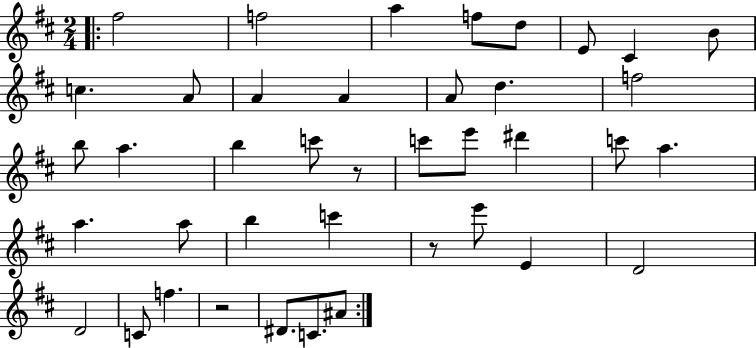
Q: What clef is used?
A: treble